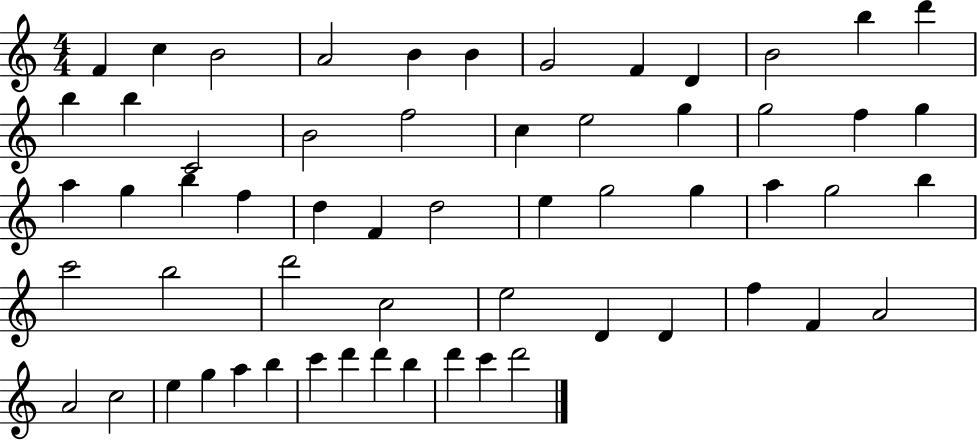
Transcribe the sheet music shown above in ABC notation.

X:1
T:
M:4/4
L:1/8
K:C
F2 c2 B4 | A4 B2 B2 | G4 F2 D2 | B4 b2 d'2 |
b2 b2 C4 | B4 f4 | c2 e4 g2 | g4 f2 g2 |
a2 g2 b2 f2 | d2 F2 d4 | e2 g4 g2 | a2 g4 b2 |
c'4 b4 | d'4 c4 | e4 D2 D2 | f2 F2 A4 |
A4 c4 | e2 g2 a2 b2 | c'2 d'2 d'2 b2 | d'2 c'2 d'4 |]